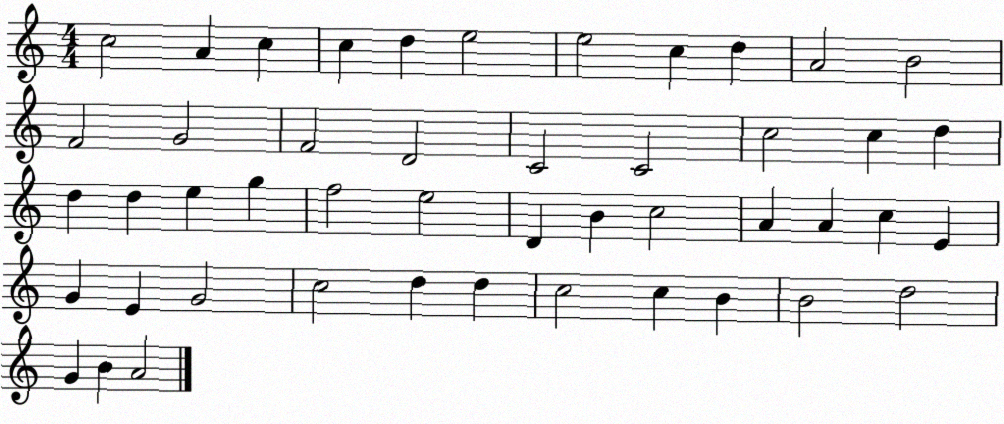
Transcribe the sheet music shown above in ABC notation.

X:1
T:
M:4/4
L:1/8
K:C
c4 A2 c2 | c2 d2 e4 | e4 c2 d2 | A4 B4 |
F4 G4 | F4 D4 | C4 C4 | c4 c2 d2 |
d2 d2 e2 g2 | f4 e4 | D2 B2 c4 | A2 A2 c2 E2 |
G2 E2 G4 | c4 d2 d2 | c4 c2 B2 | B4 d4 |
G2 B2 A4 |]